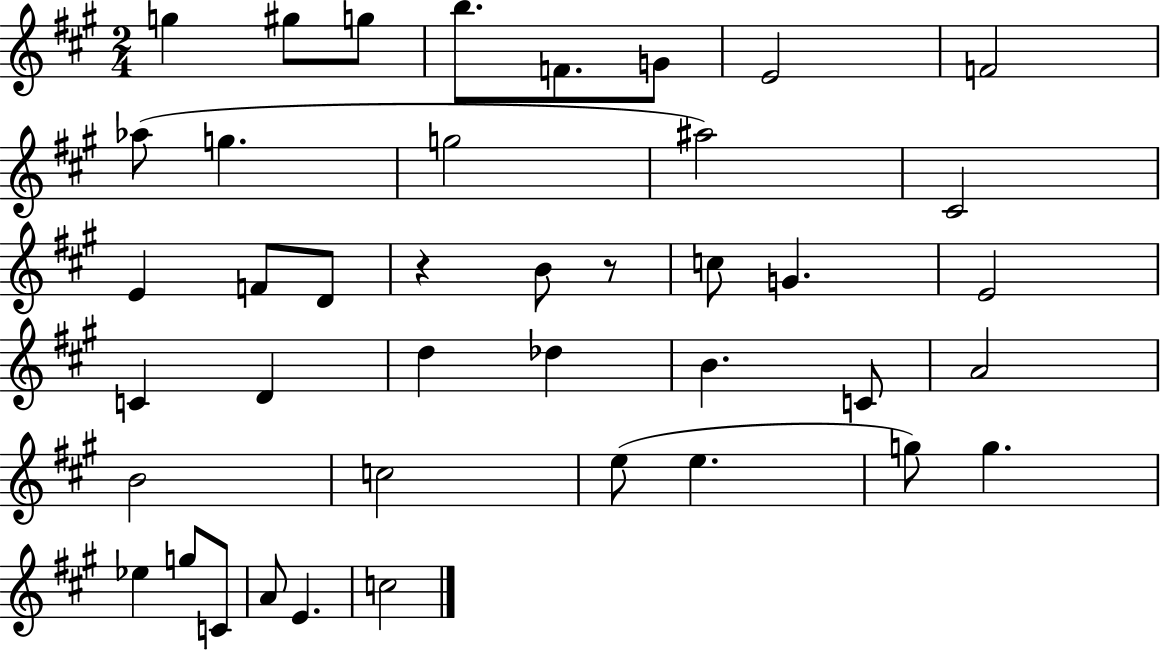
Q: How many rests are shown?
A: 2